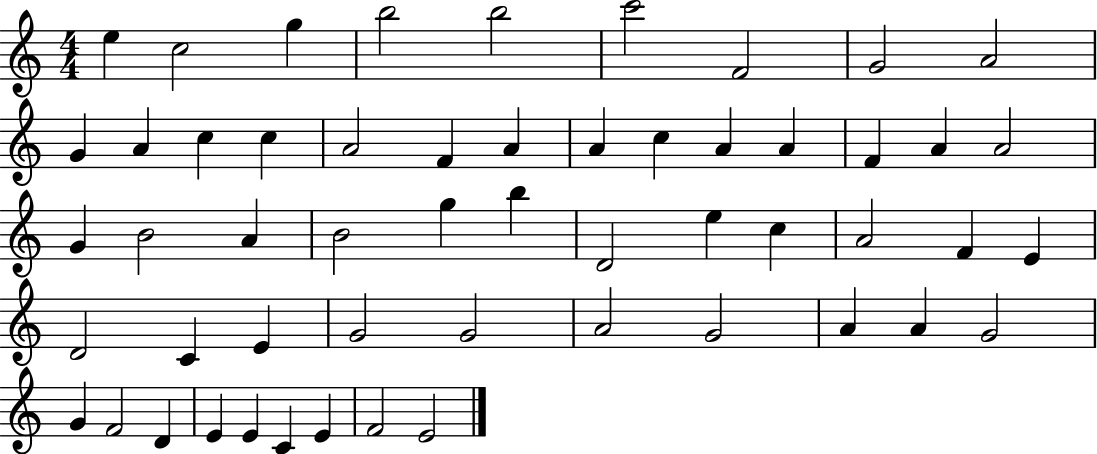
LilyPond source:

{
  \clef treble
  \numericTimeSignature
  \time 4/4
  \key c \major
  e''4 c''2 g''4 | b''2 b''2 | c'''2 f'2 | g'2 a'2 | \break g'4 a'4 c''4 c''4 | a'2 f'4 a'4 | a'4 c''4 a'4 a'4 | f'4 a'4 a'2 | \break g'4 b'2 a'4 | b'2 g''4 b''4 | d'2 e''4 c''4 | a'2 f'4 e'4 | \break d'2 c'4 e'4 | g'2 g'2 | a'2 g'2 | a'4 a'4 g'2 | \break g'4 f'2 d'4 | e'4 e'4 c'4 e'4 | f'2 e'2 | \bar "|."
}